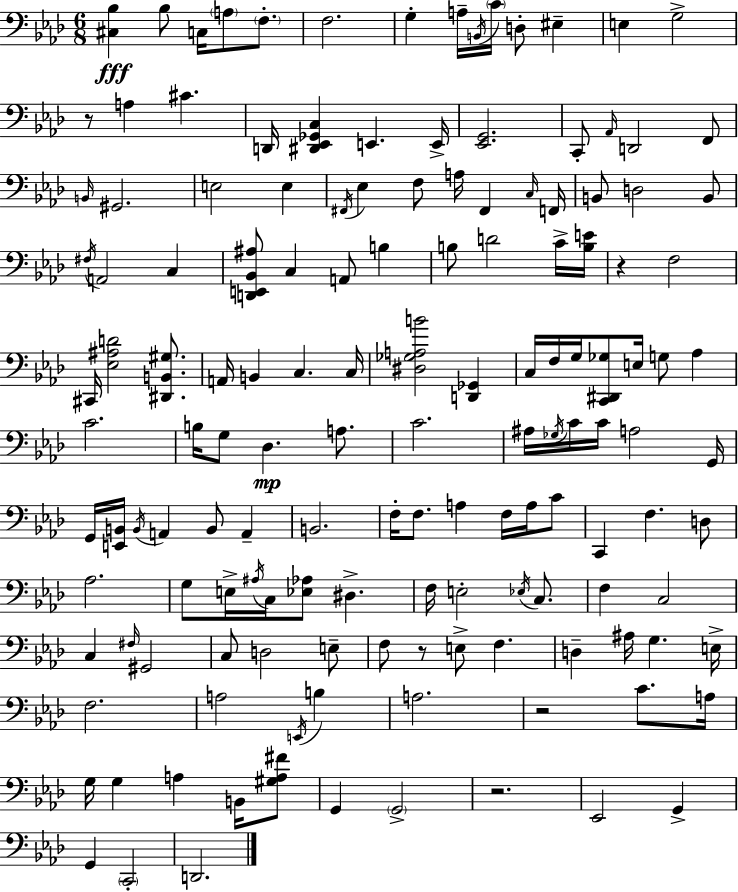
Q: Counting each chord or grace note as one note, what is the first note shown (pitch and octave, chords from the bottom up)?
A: [C#3,Bb3]